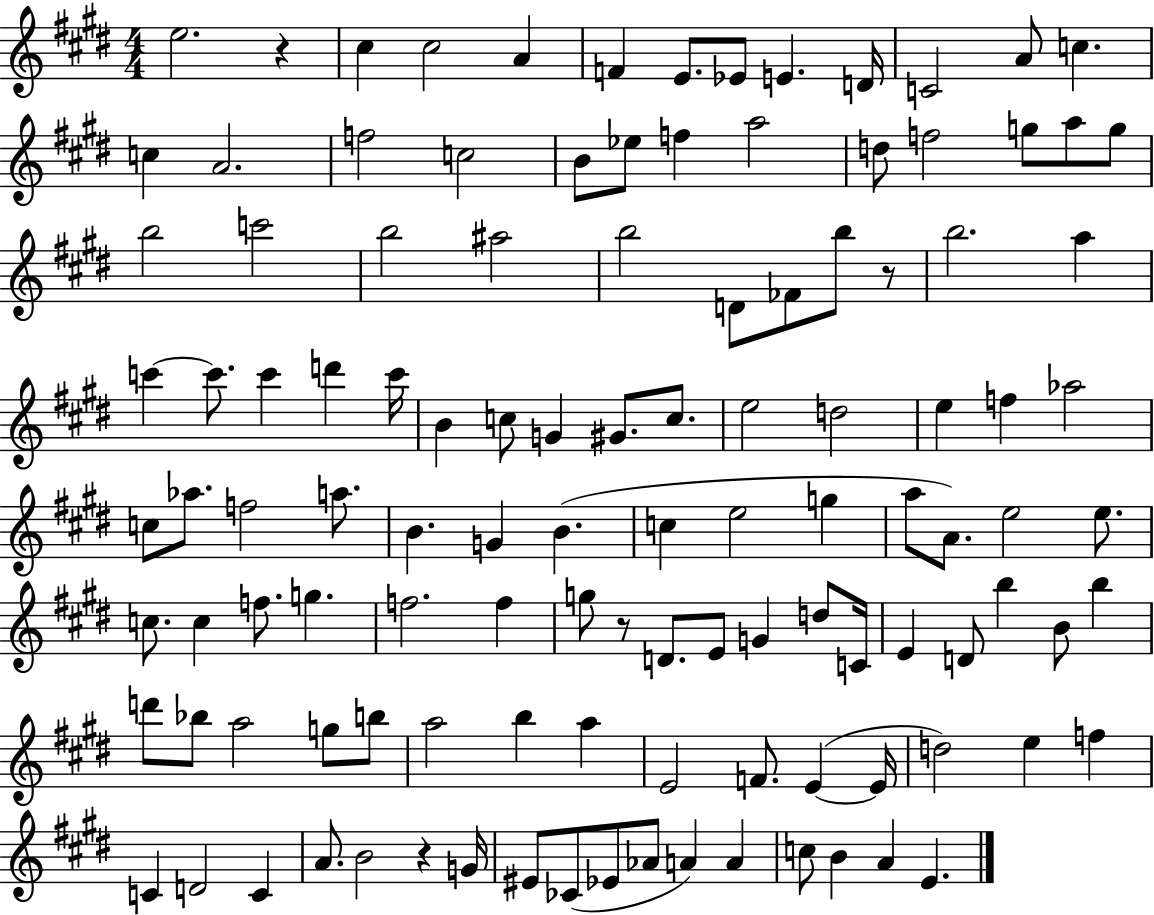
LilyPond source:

{
  \clef treble
  \numericTimeSignature
  \time 4/4
  \key e \major
  e''2. r4 | cis''4 cis''2 a'4 | f'4 e'8. ees'8 e'4. d'16 | c'2 a'8 c''4. | \break c''4 a'2. | f''2 c''2 | b'8 ees''8 f''4 a''2 | d''8 f''2 g''8 a''8 g''8 | \break b''2 c'''2 | b''2 ais''2 | b''2 d'8 fes'8 b''8 r8 | b''2. a''4 | \break c'''4~ c'''8. c'''4 d'''4 c'''16 | b'4 c''8 g'4 gis'8. c''8. | e''2 d''2 | e''4 f''4 aes''2 | \break c''8 aes''8. f''2 a''8. | b'4. g'4 b'4.( | c''4 e''2 g''4 | a''8 a'8.) e''2 e''8. | \break c''8. c''4 f''8. g''4. | f''2. f''4 | g''8 r8 d'8. e'8 g'4 d''8 c'16 | e'4 d'8 b''4 b'8 b''4 | \break d'''8 bes''8 a''2 g''8 b''8 | a''2 b''4 a''4 | e'2 f'8. e'4~( e'16 | d''2) e''4 f''4 | \break c'4 d'2 c'4 | a'8. b'2 r4 g'16 | eis'8 ces'8( ees'8 aes'8 a'4) a'4 | c''8 b'4 a'4 e'4. | \break \bar "|."
}